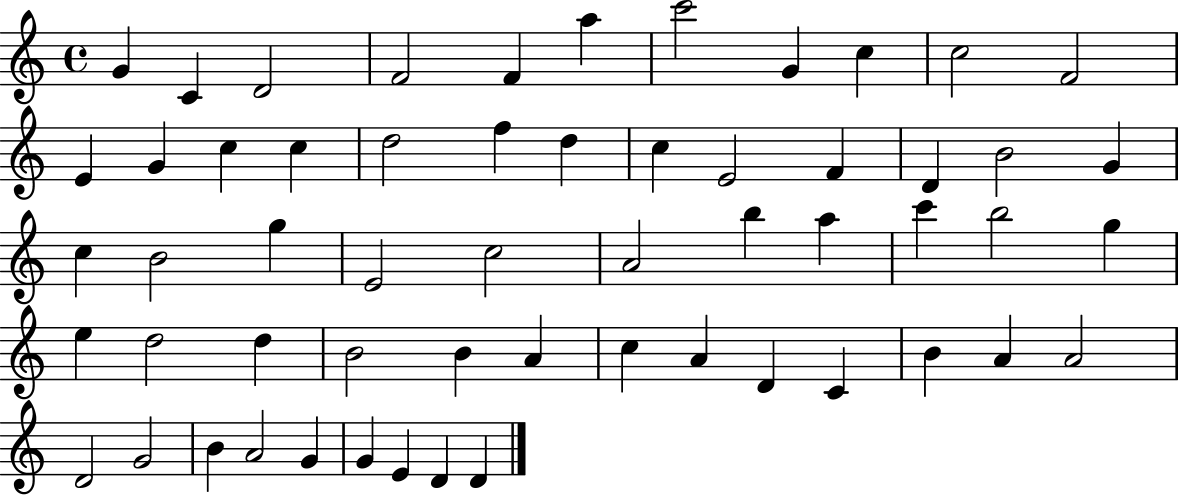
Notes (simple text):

G4/q C4/q D4/h F4/h F4/q A5/q C6/h G4/q C5/q C5/h F4/h E4/q G4/q C5/q C5/q D5/h F5/q D5/q C5/q E4/h F4/q D4/q B4/h G4/q C5/q B4/h G5/q E4/h C5/h A4/h B5/q A5/q C6/q B5/h G5/q E5/q D5/h D5/q B4/h B4/q A4/q C5/q A4/q D4/q C4/q B4/q A4/q A4/h D4/h G4/h B4/q A4/h G4/q G4/q E4/q D4/q D4/q